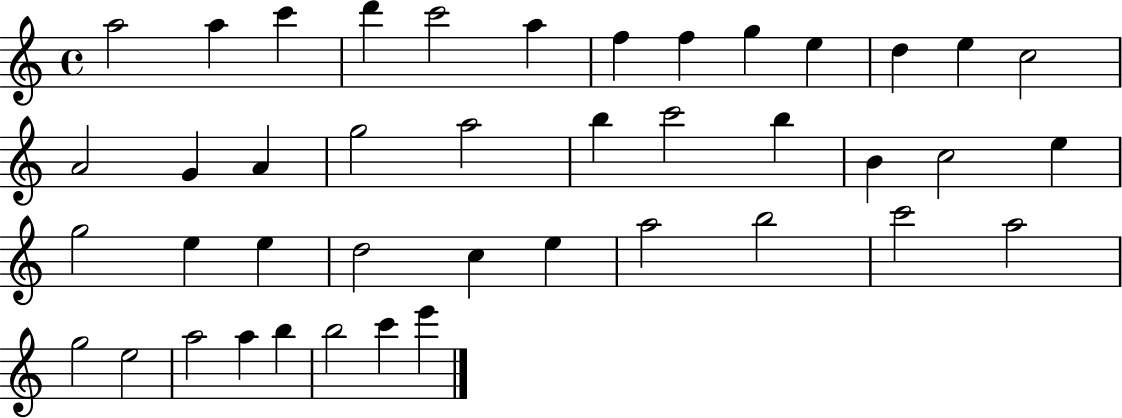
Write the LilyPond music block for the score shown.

{
  \clef treble
  \time 4/4
  \defaultTimeSignature
  \key c \major
  a''2 a''4 c'''4 | d'''4 c'''2 a''4 | f''4 f''4 g''4 e''4 | d''4 e''4 c''2 | \break a'2 g'4 a'4 | g''2 a''2 | b''4 c'''2 b''4 | b'4 c''2 e''4 | \break g''2 e''4 e''4 | d''2 c''4 e''4 | a''2 b''2 | c'''2 a''2 | \break g''2 e''2 | a''2 a''4 b''4 | b''2 c'''4 e'''4 | \bar "|."
}